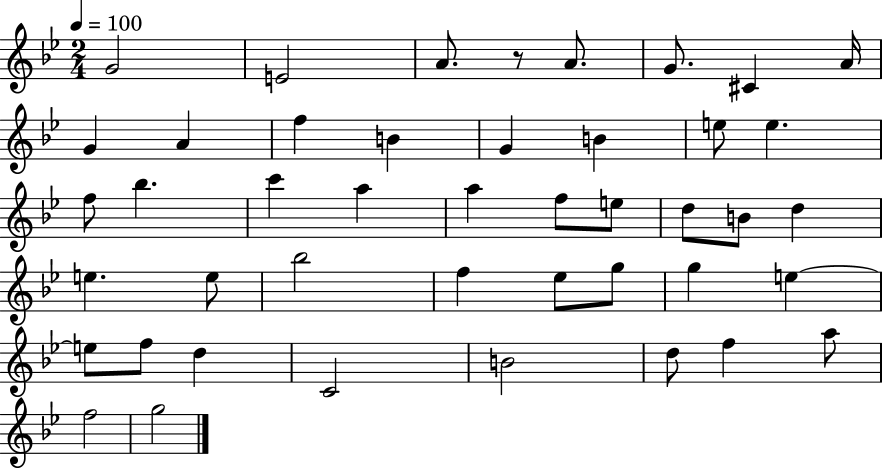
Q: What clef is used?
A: treble